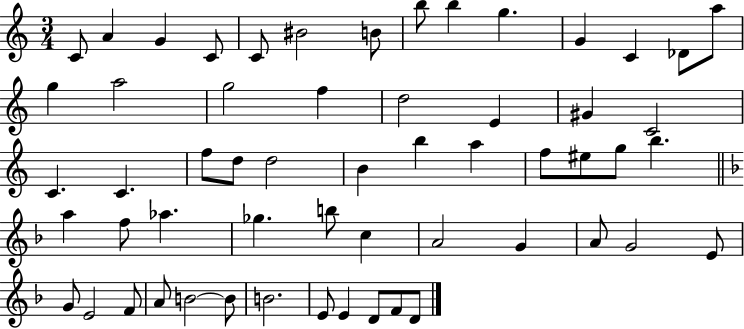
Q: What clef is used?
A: treble